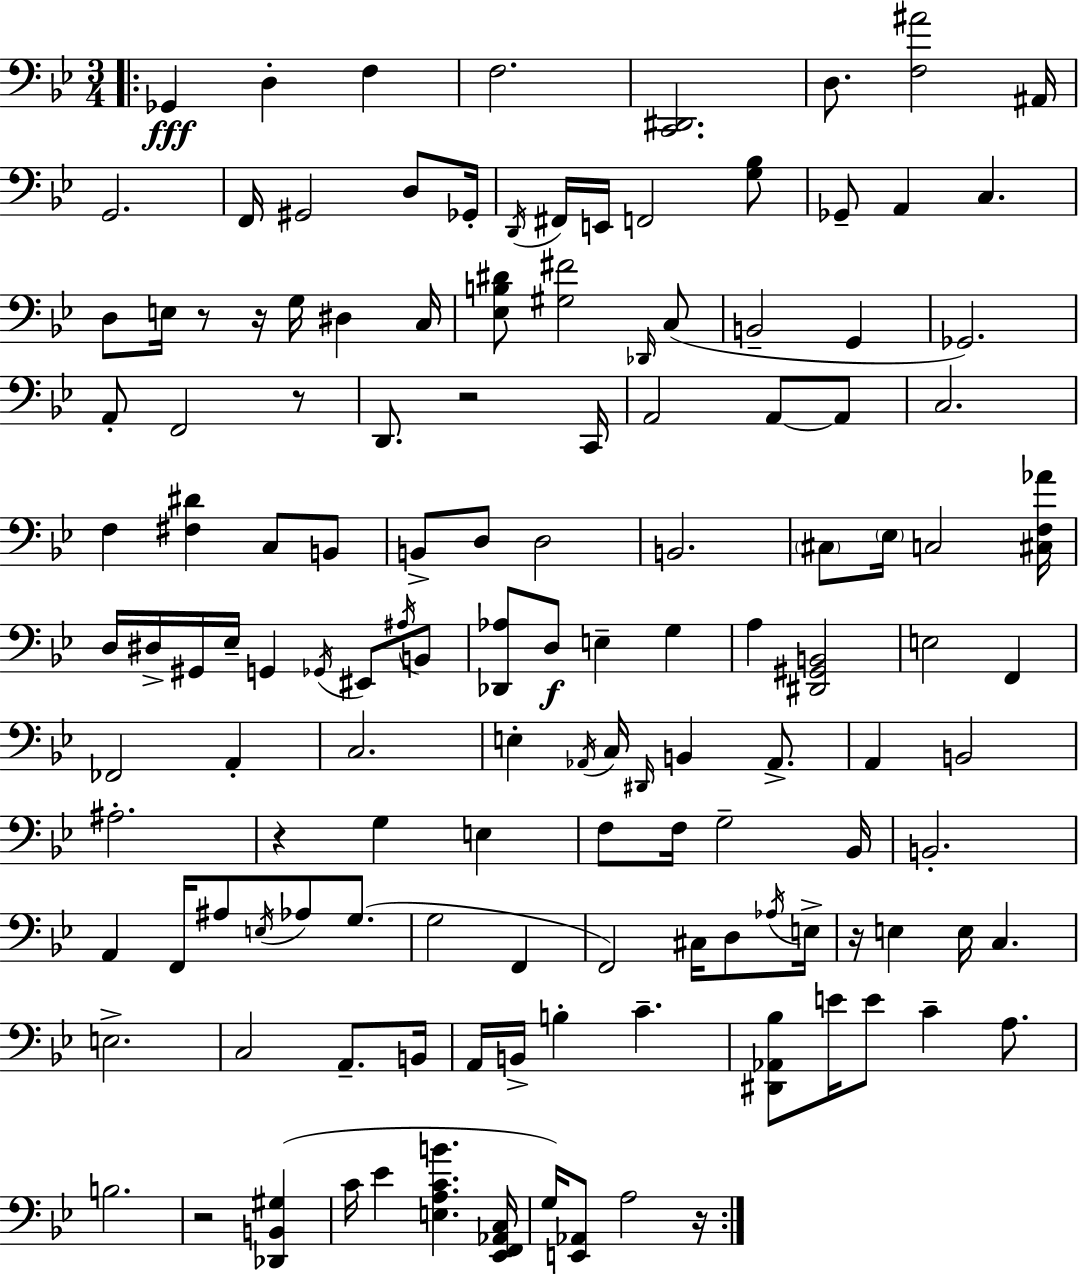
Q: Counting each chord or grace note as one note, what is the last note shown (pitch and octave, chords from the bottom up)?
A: A3